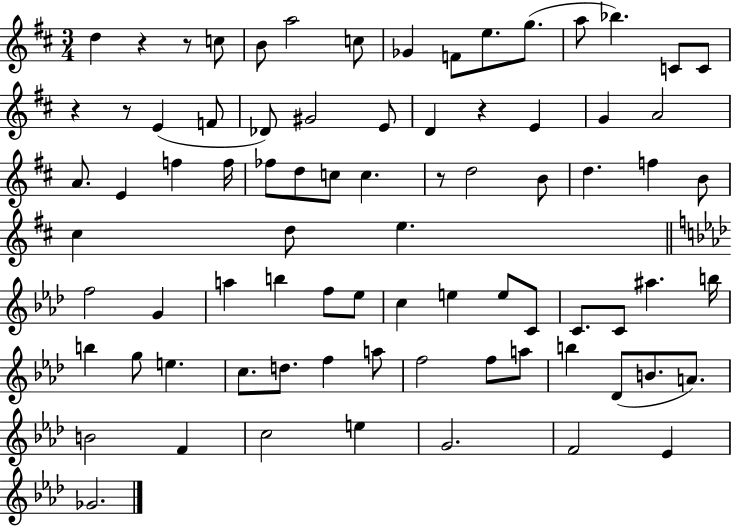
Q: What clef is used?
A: treble